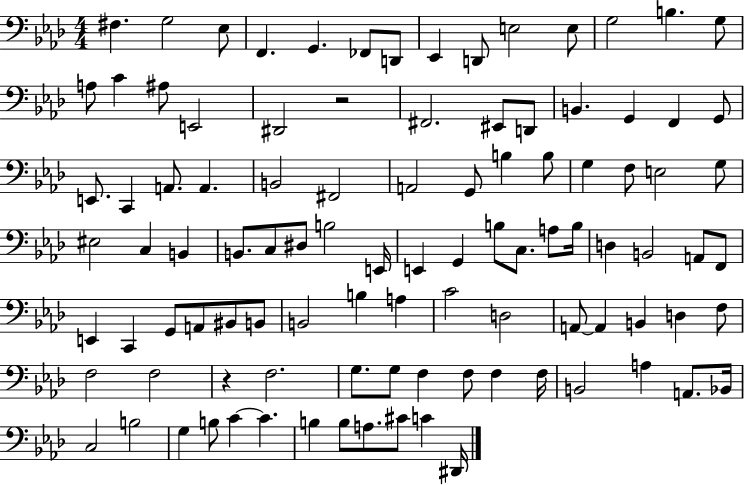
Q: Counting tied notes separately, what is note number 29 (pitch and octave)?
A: A2